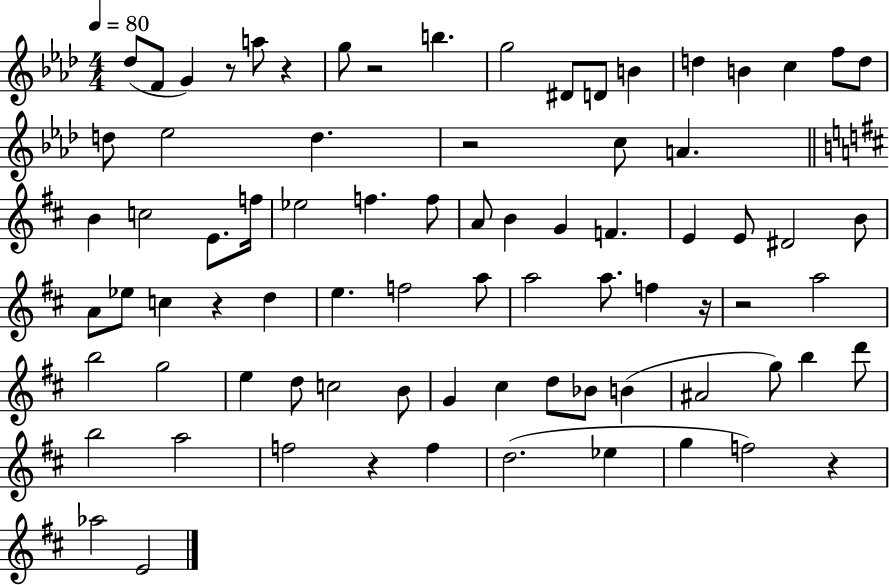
{
  \clef treble
  \numericTimeSignature
  \time 4/4
  \key aes \major
  \tempo 4 = 80
  des''8( f'8 g'4) r8 a''8 r4 | g''8 r2 b''4. | g''2 dis'8 d'8 b'4 | d''4 b'4 c''4 f''8 d''8 | \break d''8 ees''2 d''4. | r2 c''8 a'4. | \bar "||" \break \key d \major b'4 c''2 e'8. f''16 | ees''2 f''4. f''8 | a'8 b'4 g'4 f'4. | e'4 e'8 dis'2 b'8 | \break a'8 ees''8 c''4 r4 d''4 | e''4. f''2 a''8 | a''2 a''8. f''4 r16 | r2 a''2 | \break b''2 g''2 | e''4 d''8 c''2 b'8 | g'4 cis''4 d''8 bes'8 b'4( | ais'2 g''8) b''4 d'''8 | \break b''2 a''2 | f''2 r4 f''4 | d''2.( ees''4 | g''4 f''2) r4 | \break aes''2 e'2 | \bar "|."
}